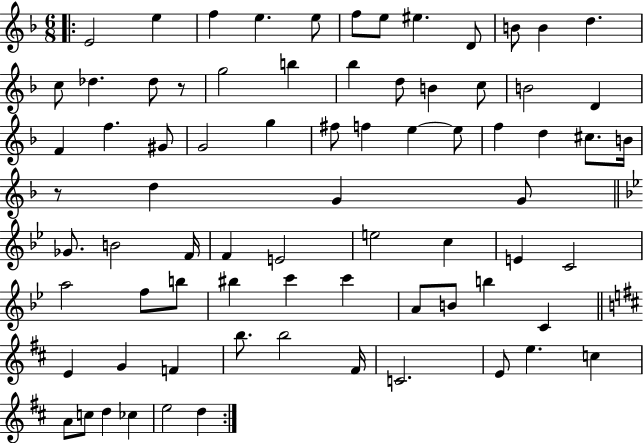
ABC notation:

X:1
T:
M:6/8
L:1/8
K:F
|: E4 e2 | f2 e3 e | f e ^e3 D | =B =B2 d3 |
c _d3 _d z | g4 =b2 | b2 d =B2 c | =B4 D2 |
F2 f3 ^G | G4 g2 | ^f =f2 e2- e | f2 d2 ^c3/2 =B/2 |
z d2 G2 G ||
K:Gm
_G3/2 =B4 F/2 | F2 =E4 | =e4 c2 | =E2 C4 |
a4 f =b | ^b2 c'2 c'2 | A =B =b2 C2 ||
K:D
E2 G2 =F2 | b3/2 b4 F/2 | =C6 | E e3 =c2 |
A =c d2 _c2 | e4 d2 :|